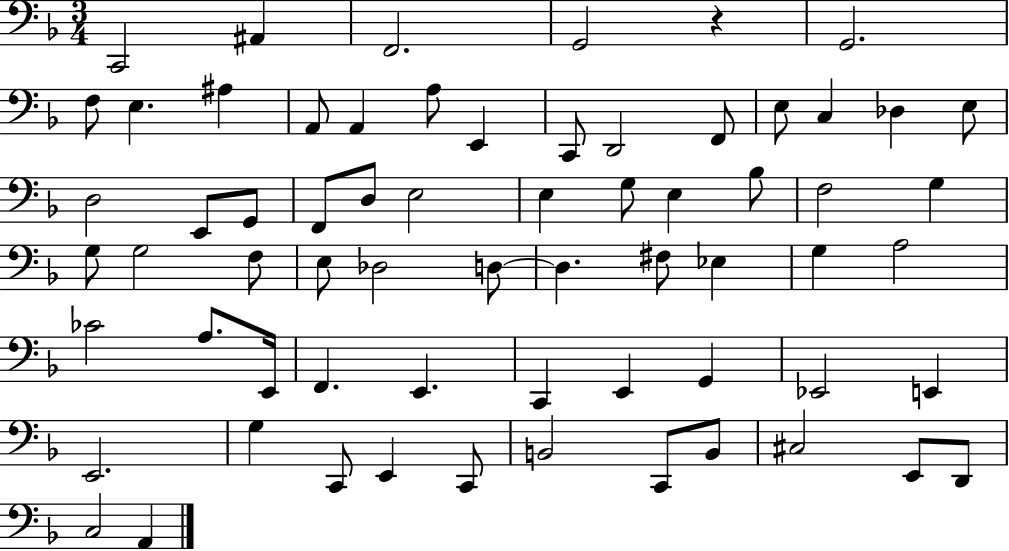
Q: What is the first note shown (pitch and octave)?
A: C2